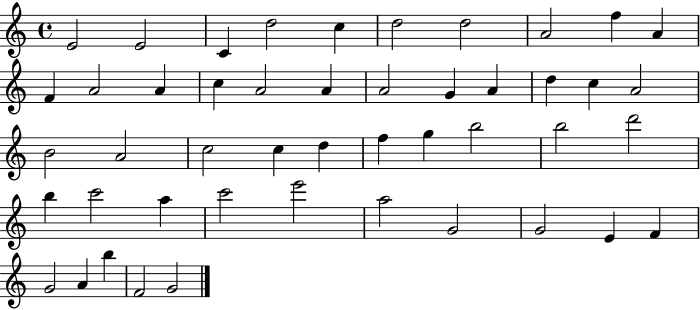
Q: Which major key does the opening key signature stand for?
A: C major